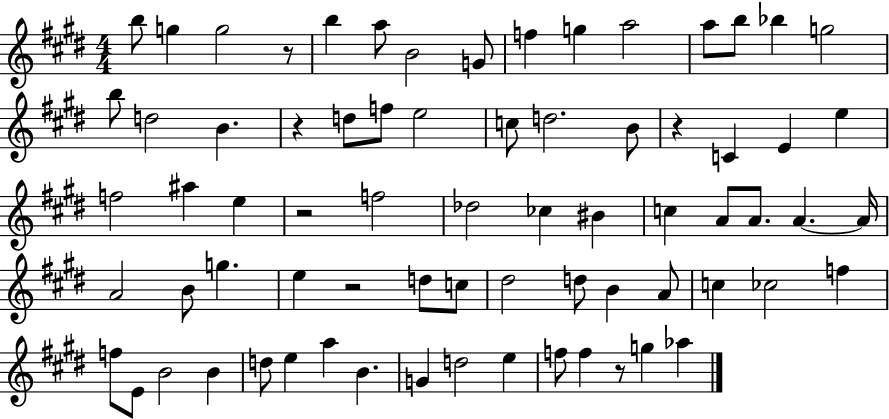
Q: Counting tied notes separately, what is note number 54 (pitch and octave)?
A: B4